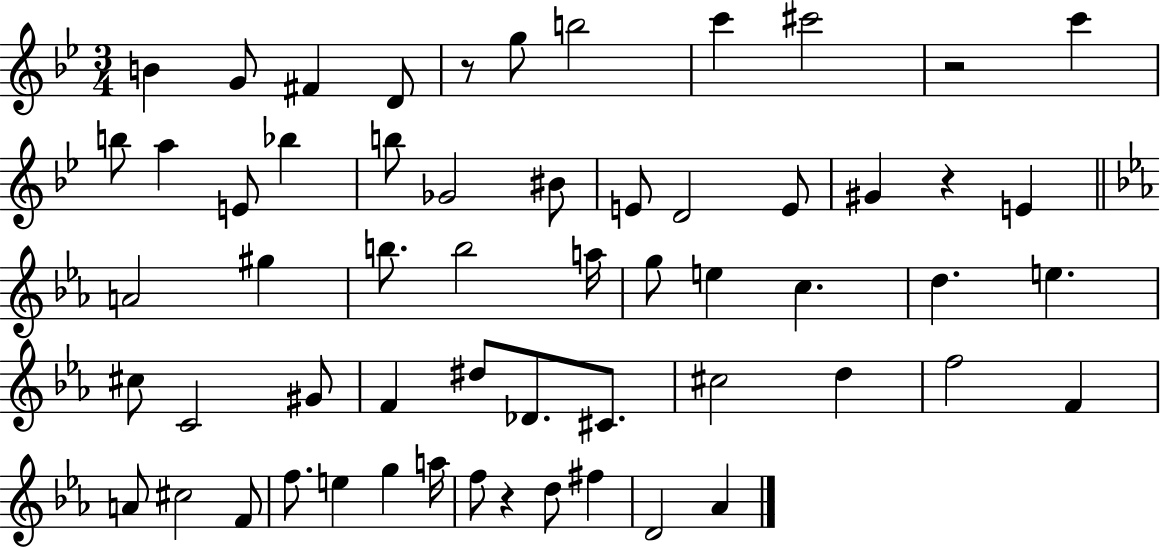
B4/q G4/e F#4/q D4/e R/e G5/e B5/h C6/q C#6/h R/h C6/q B5/e A5/q E4/e Bb5/q B5/e Gb4/h B#4/e E4/e D4/h E4/e G#4/q R/q E4/q A4/h G#5/q B5/e. B5/h A5/s G5/e E5/q C5/q. D5/q. E5/q. C#5/e C4/h G#4/e F4/q D#5/e Db4/e. C#4/e. C#5/h D5/q F5/h F4/q A4/e C#5/h F4/e F5/e. E5/q G5/q A5/s F5/e R/q D5/e F#5/q D4/h Ab4/q